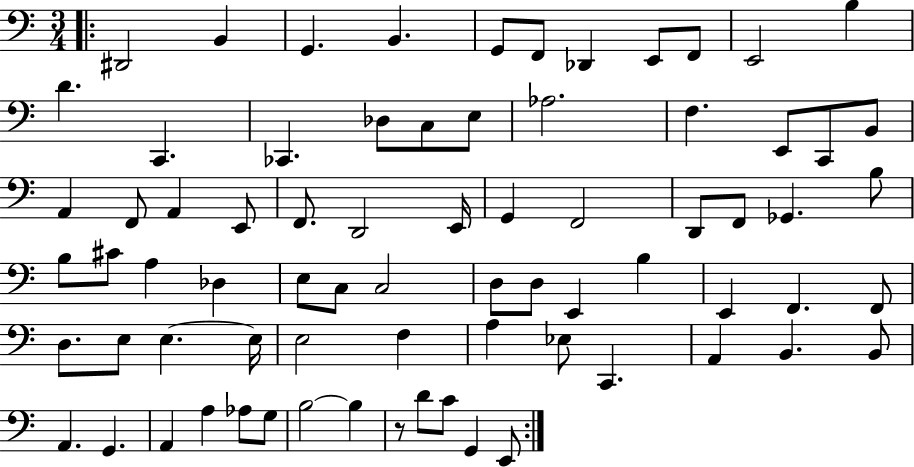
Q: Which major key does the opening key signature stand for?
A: C major